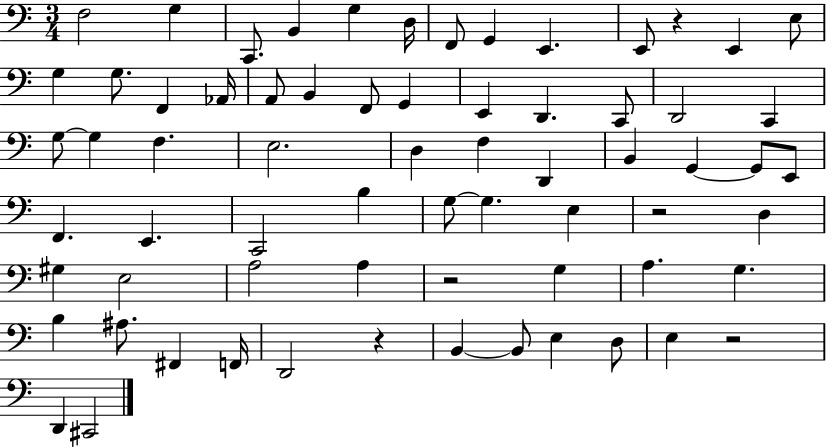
X:1
T:
M:3/4
L:1/8
K:C clef=bass
F,4 G,2 | C,,3/2 B,,2 G,2 D,/2 | F,, G,,2 E,,3 | E,, z2 E,,2 E, |
G,2 G,3/2 F,,2 _A,,/2 | A,, B,,2 F,, G,,2 | E,,2 D,,3 C,, | D,,4 C,,2 |
G,- G,2 F,3 | E,6 | D,2 F,2 D,,2 | B,,2 G,,2- G,, E,, |
F,,3 E,,3 | C,,4 B,2 | G,- G,3 E,2 | z4 D,2 |
^G,2 E,4 | A,4 A,2 | z4 G,2 | A,3 G,3 |
B,2 ^A,3/2 ^F,,2 =F,,/2 | D,,4 z2 | B,,2- B,, E,2 D, | E,2 z4 |
D,,2 ^C,,4 |]